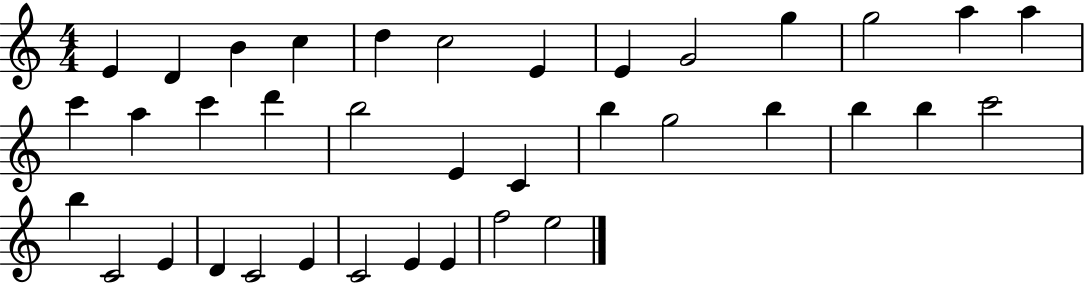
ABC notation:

X:1
T:
M:4/4
L:1/8
K:C
E2 D2 B2 c2 | d2 c4 E2 | E2 G4 g2 | g4 a2 a2 |
c'2 a2 c'2 d'2 | b4 E2 C2 | b2 g4 b2 | b2 b2 c'4 |
b2 C4 E2 | D2 C4 E2 | C4 E2 E2 | f4 e4 |]